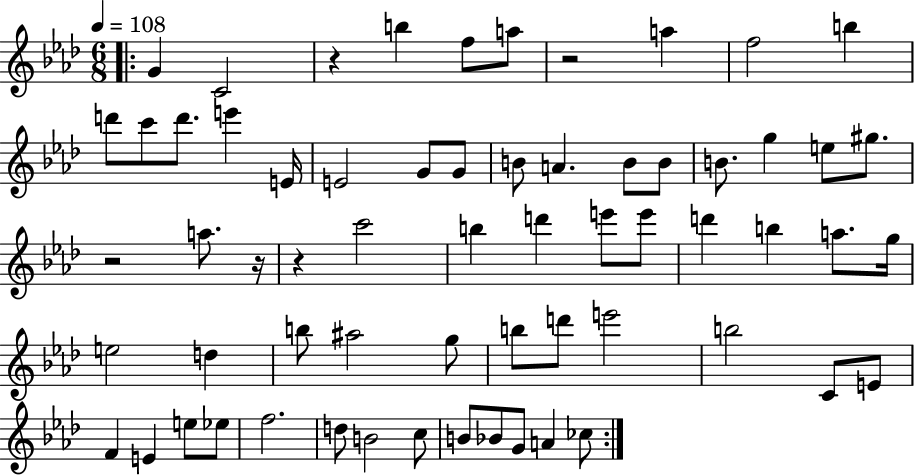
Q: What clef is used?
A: treble